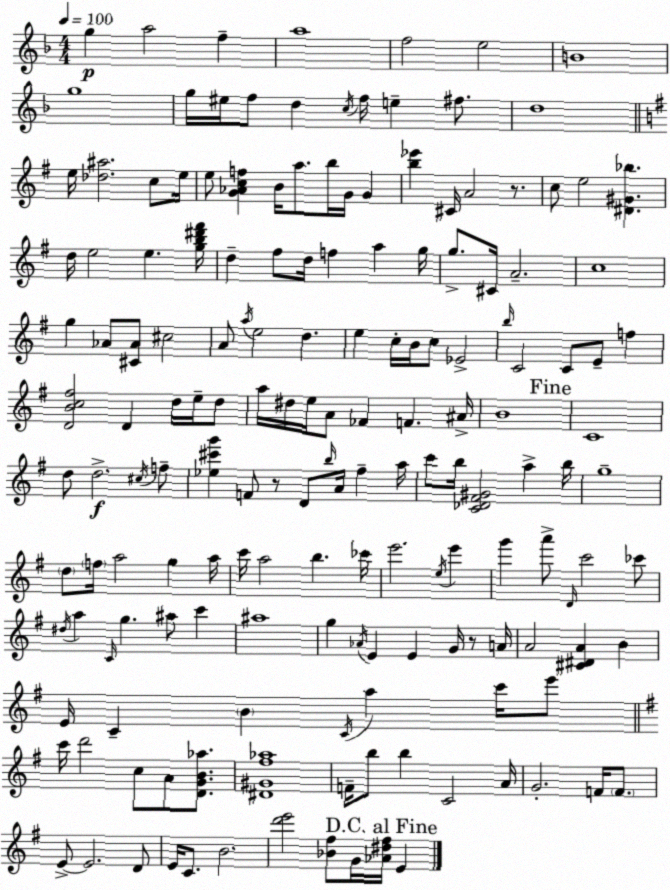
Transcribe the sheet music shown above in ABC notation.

X:1
T:
M:4/4
L:1/8
Q:1/4=100
K:F
!p!g2 a4 !tenuto!f2 | a8 | f4 e4 | =B8 |
g8 | g/2 ^e/2 f d2 {/c/2} f/2 !tenuto!=e2 ^f3/2 | d8 ||
K:G
e/2 [_d^a]6 c e/2 | e [G_Ac=f]2 B/2 =a3/2 b/2 G/2 G2 | [b_e']2 ^C/2 A4 z3/2 | c e4 [^D^G_b]3 |
d/2 e4 e3 [gb^d'f']/2 | !tenuto!d2 f d/2 =f2 a2 g/2 | !accent!g3/2 ^C/2 !tenuto!A6 | c8 |
g2 _A [^C_A] ^c4 | A {/a/2} e4 d3 | e2 .c/2 B/2 c !accent!_E4 | {b/2} C4 C !tenuto!E =f2 |
[DBcf]4 D2 d/2 !tenuto!e/2 d | a/2 ^d/2 e/2 A _F2 =F3 !accent!^A/2 | B8 "^Fine"| C8 |
d !f!!accent!d6 {/^c/2} !tenuto!=f | [_e^c'g']2 =F z D {b/2} A/2 !tenuto!^f2 a/2 | c' b/2 [C_DF^G]4 !accent!a2 b/2 | !tenuto!g8 |
d =f/2 a4 g2 a/2 | c'/2 a4 b3 _c'/2 | e'6 {/e/2} e'2 | g'2 !accent!a' {D/2} c'4 _c' |
{/^d/2} a2 {C/2} g3 ^a c'2 | ^a8 | g2 {/_A/2} E2 E2 G/2 z =A/2 | A4 [^C^DA]2 B2 |
E/2 !tenuto!C2 B2 {/C/2} a2 c'/2 e' ||
K:G
c'/2 d'4 c A [DGB_a]3/2 | [^D^Gf_a]8 | !tenuto!=F/2 b b2 C4 A/2 | .G6 =F/2 =F3/2 |
!accent!E- E6 D | E/2 C3/2 B6 | [d'e']4 [_Bf] G/2 [_A^df]/2 E2 "^D.C. al Fine"|]